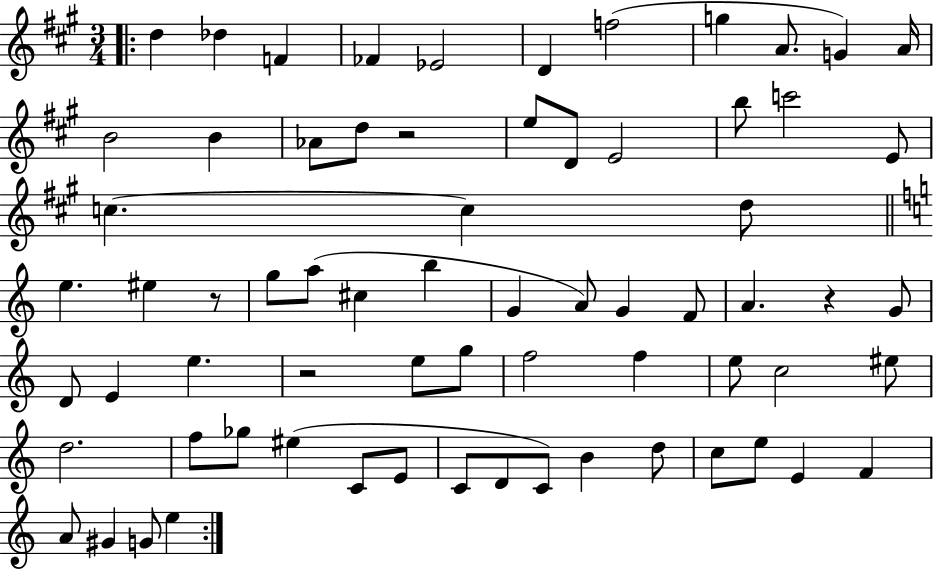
X:1
T:
M:3/4
L:1/8
K:A
|: d2 _d2 =F2 | _F2 _E4 | D2 (=f4 | =g2 A3/2 =G2) A/2 |
B4 B2 | _A d z4 | e D E4 | b =c'4 E |
=c3- =c2 d ||
K:C
e3 ^e2 z | g (a ^c2 b2 | G2 A) G2 F | A3 z2 G |
D E2 e3 | z4 e g | f4 f2 | e c4 ^e |
d6 | f _g (^e2 C =E | C D C) B2 d | c e E2 F2 |
A ^G2 =G e2 :|